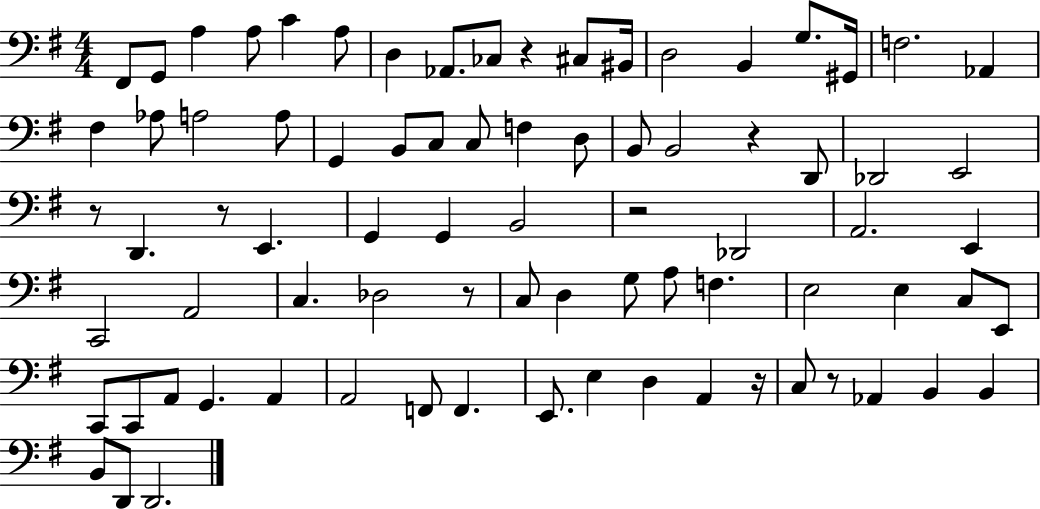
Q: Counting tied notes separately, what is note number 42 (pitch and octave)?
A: A2